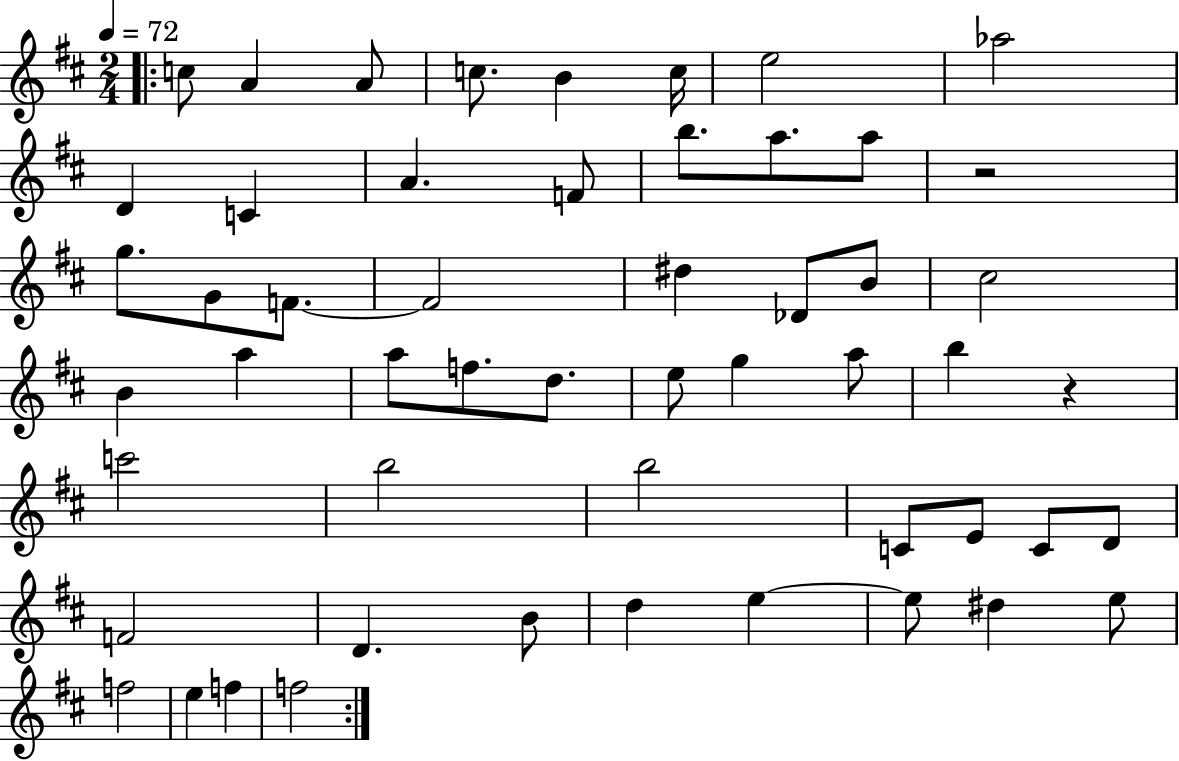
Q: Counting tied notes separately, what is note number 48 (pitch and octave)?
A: F5